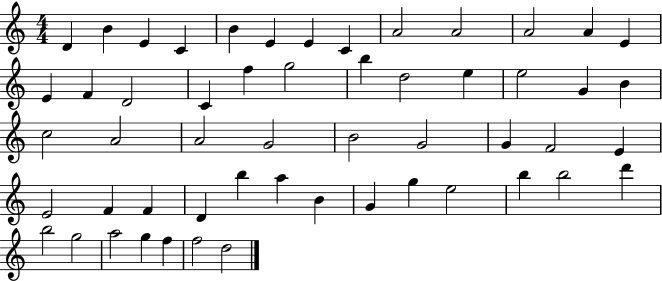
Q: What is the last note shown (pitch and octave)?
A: D5